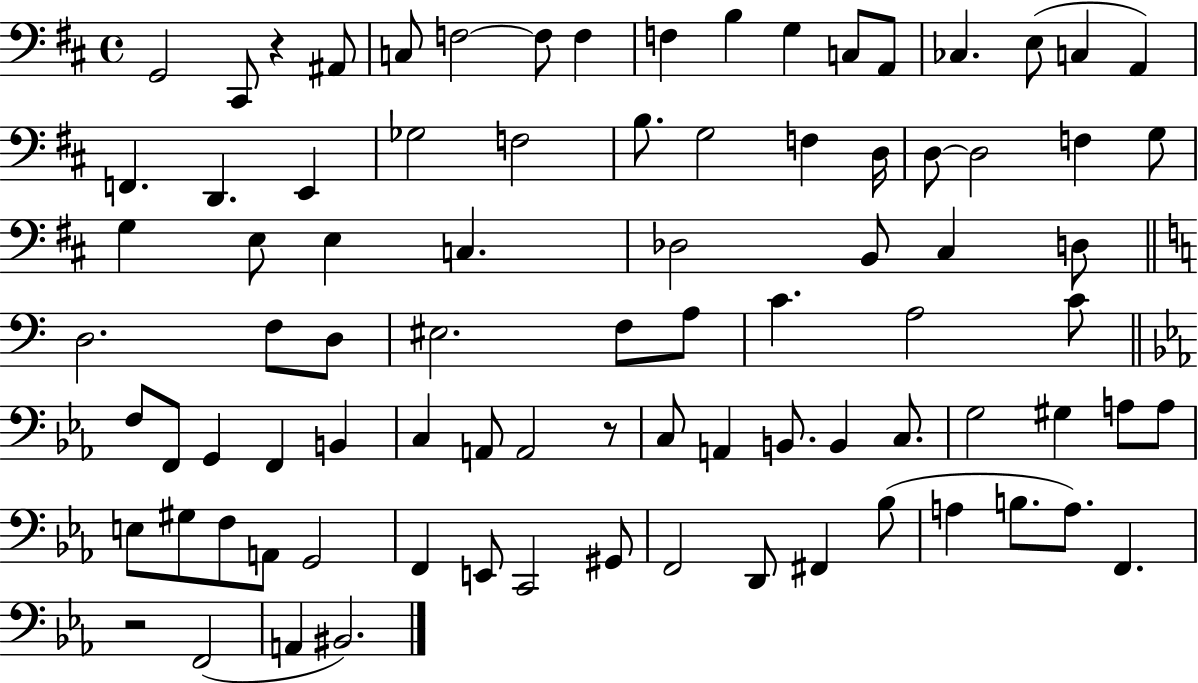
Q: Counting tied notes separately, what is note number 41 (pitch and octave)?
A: E#3